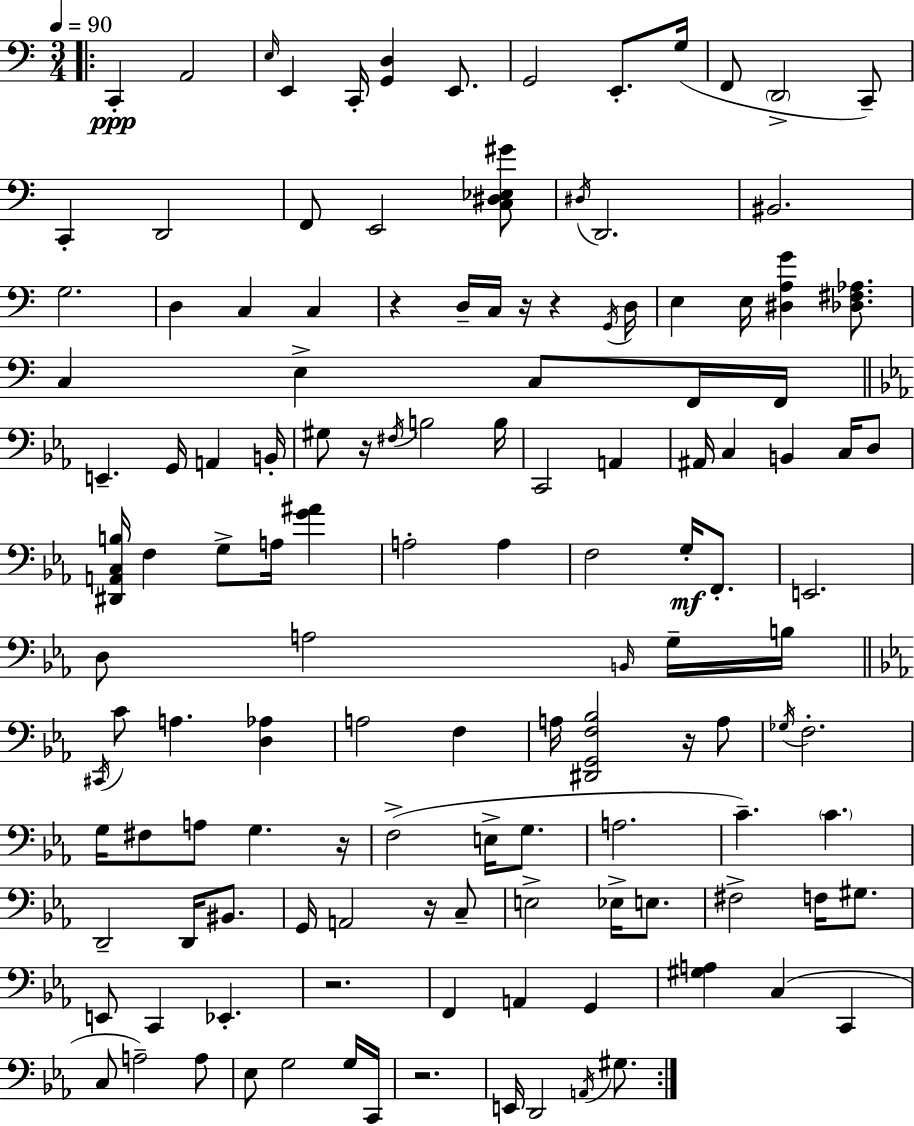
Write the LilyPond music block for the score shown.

{
  \clef bass
  \numericTimeSignature
  \time 3/4
  \key c \major
  \tempo 4 = 90
  \repeat volta 2 { \bar ".|:" c,4-.\ppp a,2 | \grace { e16 } e,4 c,16-. <g, d>4 e,8. | g,2 e,8.-. g16( | f,8 \parenthesize d,2-> c,8--) | \break c,4-. d,2 | f,8 e,2 <c dis ees gis'>8 | \acciaccatura { dis16 } d,2. | bis,2. | \break g2. | d4 c4 c4 | r4 d16-- c16 r16 r4 \acciaccatura { g,16 } d16 | e4 e16 <dis a g'>4 <des fis aes>8. | \break c4 e4-> c8 f,16 f,16 | \bar "||" \break \key ees \major e,4.-- g,16 a,4 b,16-. | gis8 r16 \acciaccatura { fis16 } b2 b16 | c,2 a,4 | ais,16 c4 b,4 c16 d8 | \break <dis, a, c b>16 f4 g8-> a16 <g' ais'>4 | a2-. a4 | f2 g16-.\mf f,8.-. | e,2. | \break d8 a2 \grace { b,16 } g16-- b16 | \bar "||" \break \key ees \major \acciaccatura { cis,16 } c'8 a4. <d aes>4 | a2 f4 | a16 <dis, g, f bes>2 r16 a8 | \acciaccatura { ges16 } f2.-. | \break g16 fis8 a8 g4. r16 | f2->( e16-> g8. | a2. | c'4.--) \parenthesize c'4. | \break d,2-- d,16 bis,8. | g,16 a,2 r16 c8-- | e2-> ees16-> e8. | fis2-> f16 gis8. | \break e,8 c,4 ees,4.-. | r2. | f,4 a,4 g,4 | <gis a>4 c4( c,4 | \break c8 a2--) a8 | ees8 g2 g16 c,16 | r2. | e,16 d,2 \acciaccatura { a,16 } gis8. | \break }
}